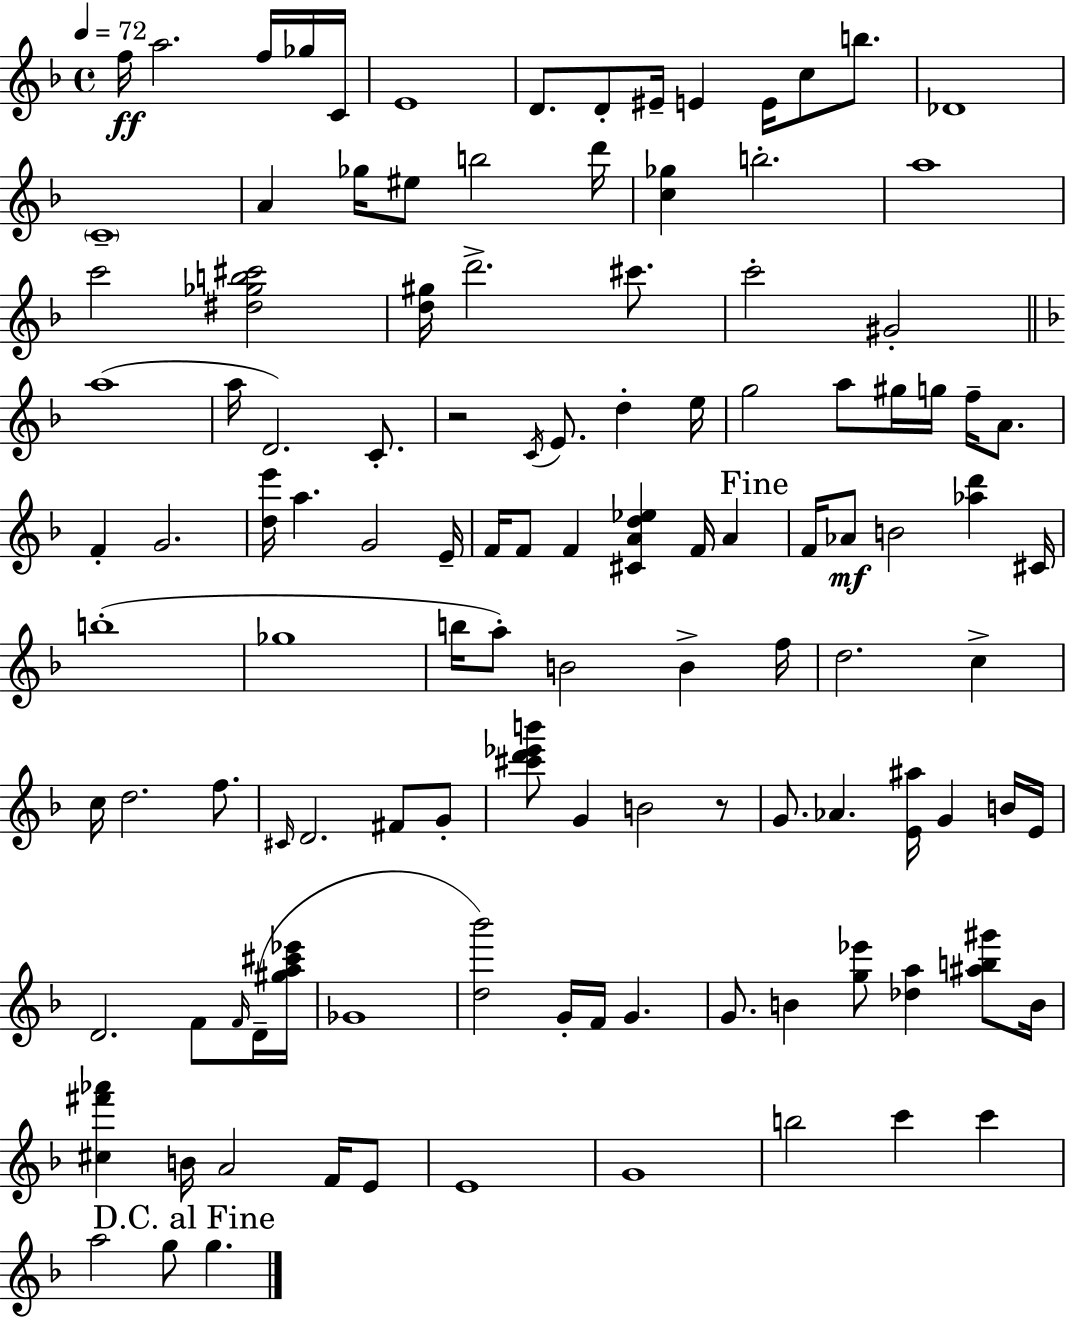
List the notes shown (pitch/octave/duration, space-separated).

F5/s A5/h. F5/s Gb5/s C4/s E4/w D4/e. D4/e E#4/s E4/q E4/s C5/e B5/e. Db4/w C4/w A4/q Gb5/s E#5/e B5/h D6/s [C5,Gb5]/q B5/h. A5/w C6/h [D#5,Gb5,B5,C#6]/h [D5,G#5]/s D6/h. C#6/e. C6/h G#4/h A5/w A5/s D4/h. C4/e. R/h {C4/s} E4/e. D5/q E5/s G5/h A5/e G#5/s G5/s F5/s A4/e. F4/q G4/h. [D5,E6]/s A5/q. G4/h E4/s F4/s F4/e F4/q [C#4,A4,D5,Eb5]/q F4/s A4/q F4/s Ab4/e B4/h [Ab5,D6]/q C#4/s B5/w Gb5/w B5/s A5/e B4/h B4/q F5/s D5/h. C5/q C5/s D5/h. F5/e. {C#4/s} D4/h. F#4/e G4/e [C#6,D6,Eb6,B6]/e G4/q B4/h R/e G4/e. Ab4/q. [E4,A#5]/s G4/q B4/s E4/s D4/h. F4/e {F4/s} D4/s [G#5,A5,C#6,Eb6]/s Gb4/w [D5,Bb6]/h G4/s F4/s G4/q. G4/e. B4/q [G5,Eb6]/e [Db5,A5]/q [A#5,B5,G#6]/e B4/s [C#5,F#6,Ab6]/q B4/s A4/h F4/s E4/e E4/w G4/w B5/h C6/q C6/q A5/h G5/e G5/q.